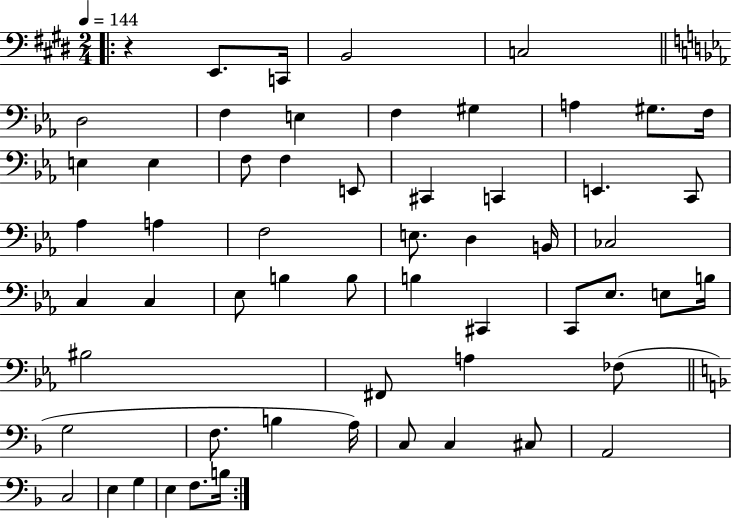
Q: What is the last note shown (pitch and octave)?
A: B3